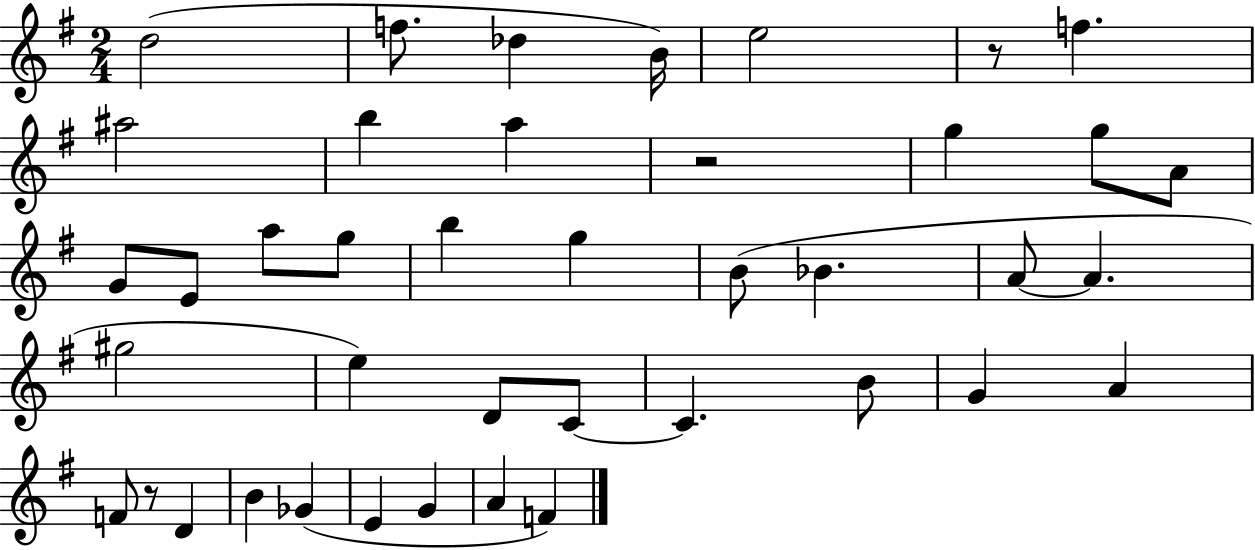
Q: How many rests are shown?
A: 3